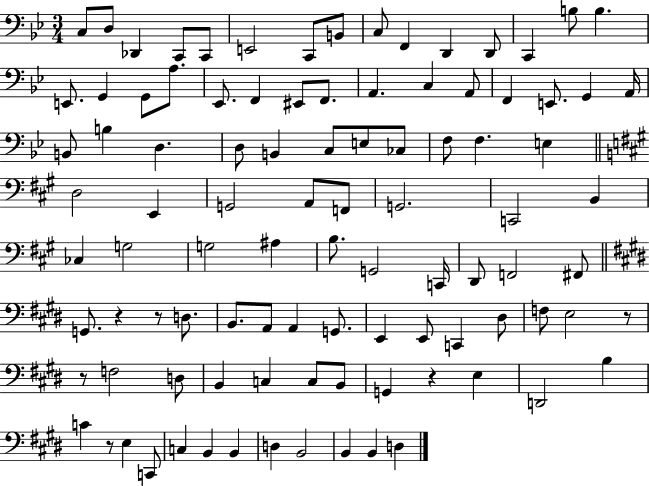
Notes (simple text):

C3/e D3/e Db2/q C2/e C2/e E2/h C2/e B2/e C3/e F2/q D2/q D2/e C2/q B3/e B3/q. E2/e. G2/q G2/e A3/e. Eb2/e. F2/q E#2/e F2/e. A2/q. C3/q A2/e F2/q E2/e. G2/q A2/s B2/e B3/q D3/q. D3/e B2/q C3/e E3/e Cb3/e F3/e F3/q. E3/q D3/h E2/q G2/h A2/e F2/e G2/h. C2/h B2/q Cb3/q G3/h G3/h A#3/q B3/e. G2/h C2/s D2/e F2/h F#2/e G2/e. R/q R/e D3/e. B2/e. A2/e A2/q G2/e. E2/q E2/e C2/q D#3/e F3/e E3/h R/e R/e F3/h D3/e B2/q C3/q C3/e B2/e G2/q R/q E3/q D2/h B3/q C4/q R/e E3/q C2/e C3/q B2/q B2/q D3/q B2/h B2/q B2/q D3/q